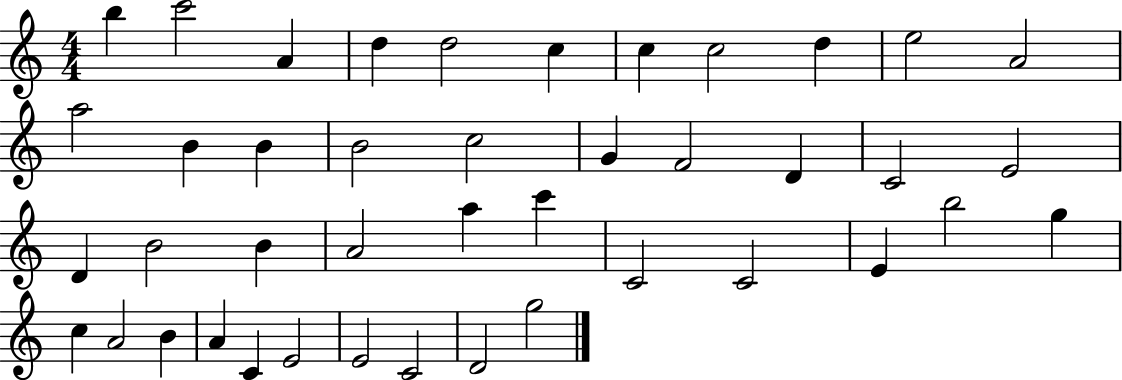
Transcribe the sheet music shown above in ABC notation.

X:1
T:
M:4/4
L:1/8
K:C
b2 c'4 A2 | d2 d4 c2 | c2 c4 d2 | e4 A4 |
a4 B2 B2 | B4 c4 | G2 F4 D2 | C4 E4 |
D2 B4 B2 | A4 a2 c'2 | C4 C4 | E2 b4 g2 |
c2 A4 B2 | A2 C2 E4 | E4 C4 | D4 g4 |]